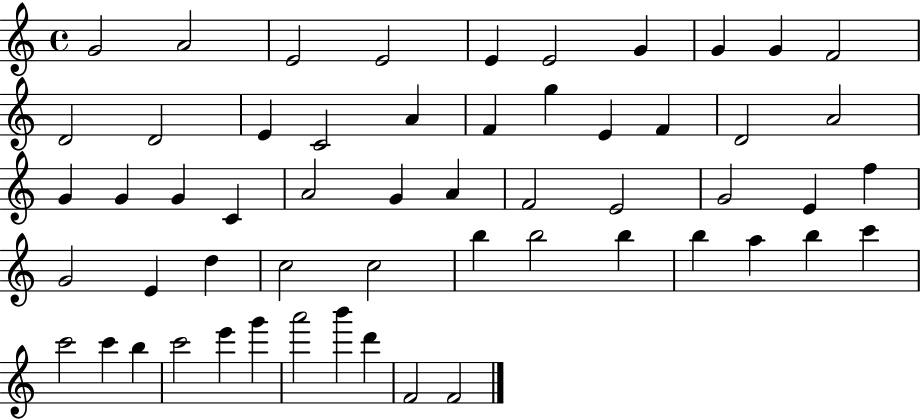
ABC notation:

X:1
T:
M:C
L:1/8
K:C
G4 A4 | E4 E4 | E2 E4 G2 | G2 G2 F4 |
D4 D4 | E2 C4 A2 | F2 g2 E2 F2 | D4 A4 |
G2 G2 G2 C2 | A4 G2 A2 | F4 E4 | G4 E2 f2 |
G4 E2 d2 | c4 c4 | b2 b4 b2 | b2 a2 b2 c'2 |
c'4 c'2 b2 | c'4 e'2 g'2 | a'4 b'2 d'2 | F4 F4 |]